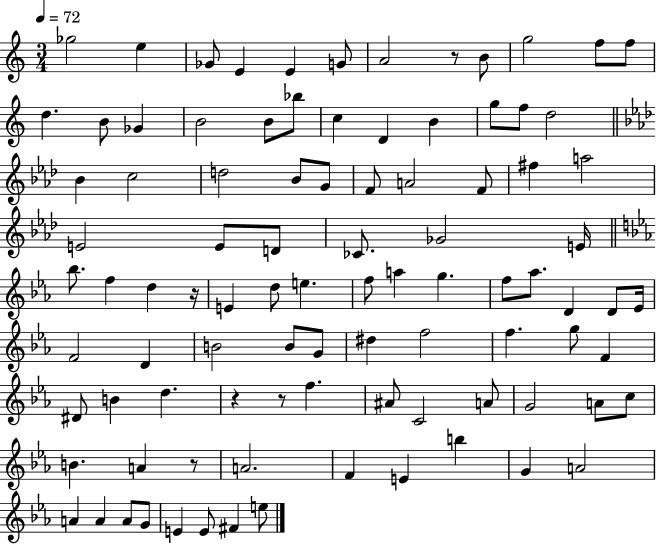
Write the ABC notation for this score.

X:1
T:
M:3/4
L:1/8
Q:1/4=72
K:C
_g4 e2 | _G E2 E2 =G | A4 z B | g4 f f |
d3 B _G2 | B4 B _b | c2 D2 B2 | g f d4 ||
K:Ab
B2 c4 | =d4 B G | F =A4 F | ^f2 =a4 |
=E4 =E =D | _C3/2 _G4 =E/2 ||
K:Eb
b3/2 f2 d2 z/2 | =E2 d =e3 | f =a2 g3 | f a3/2 D2 D E/2 |
F4 D2 | =B4 =B G | ^d2 f4 | f3 g F2 |
^D =B2 =d3 | z2 z f3 | ^A C4 =A | G4 =A c |
=B3 =A2 z | =A6 | F2 =E2 =b2 | G2 =A4 |
=A2 =A2 =A G | =E2 =E ^F2 =e |]